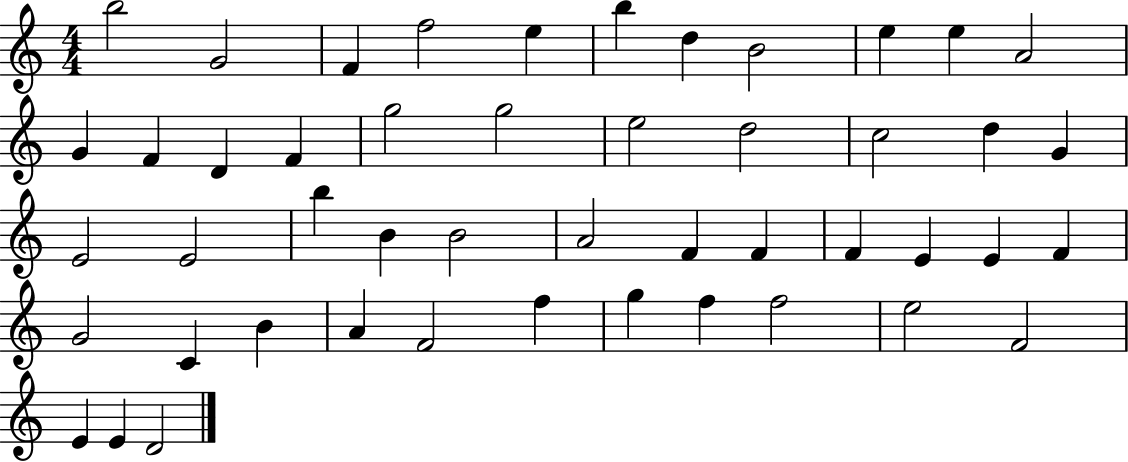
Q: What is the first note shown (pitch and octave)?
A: B5